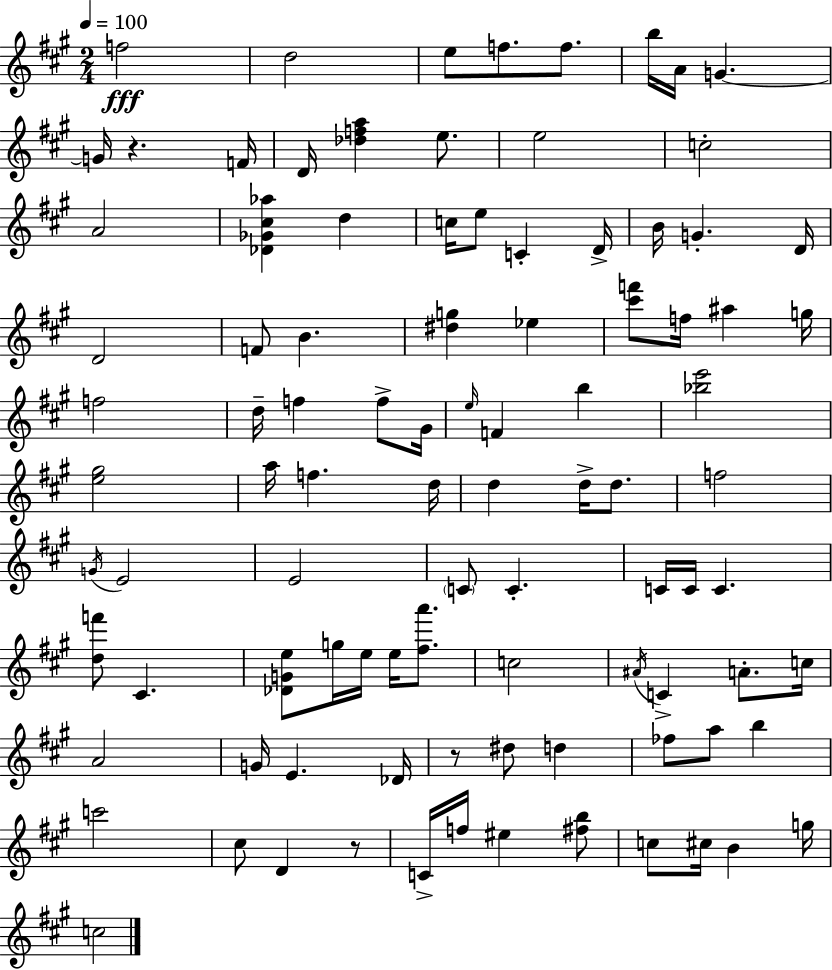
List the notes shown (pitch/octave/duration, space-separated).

F5/h D5/h E5/e F5/e. F5/e. B5/s A4/s G4/q. G4/s R/q. F4/s D4/s [Db5,F5,A5]/q E5/e. E5/h C5/h A4/h [Db4,Gb4,C#5,Ab5]/q D5/q C5/s E5/e C4/q D4/s B4/s G4/q. D4/s D4/h F4/e B4/q. [D#5,G5]/q Eb5/q [C#6,F6]/e F5/s A#5/q G5/s F5/h D5/s F5/q F5/e G#4/s {E5/s} F4/q B5/q [Bb5,E6]/h [E5,G#5]/h A5/s F5/q. D5/s D5/q D5/s D5/e. F5/h {G4/s} E4/h E4/h C4/e C4/q. C4/s C4/s C4/q. [D5,F6]/e C#4/q. [Db4,G4,E5]/e G5/s E5/s E5/s [F#5,A6]/e. C5/h {A#4/s} C4/q A4/e. C5/s A4/h G4/s E4/q. Db4/s R/e D#5/e D5/q Fb5/e A5/e B5/q C6/h C#5/e D4/q R/e C4/s F5/s E#5/q [F#5,B5]/e C5/e C#5/s B4/q G5/s C5/h